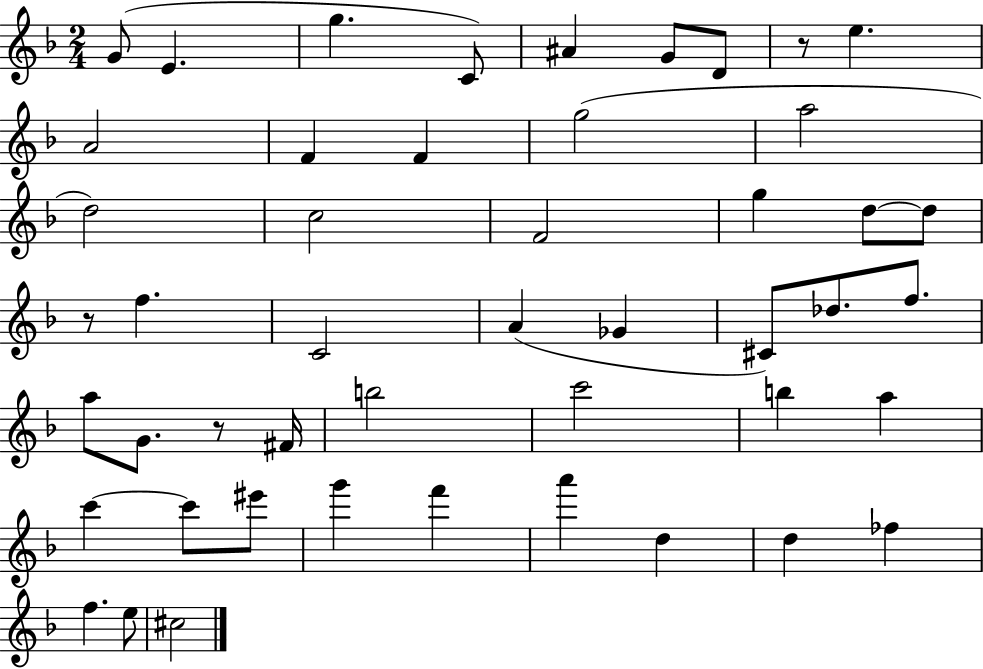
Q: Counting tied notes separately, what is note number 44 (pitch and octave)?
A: E5